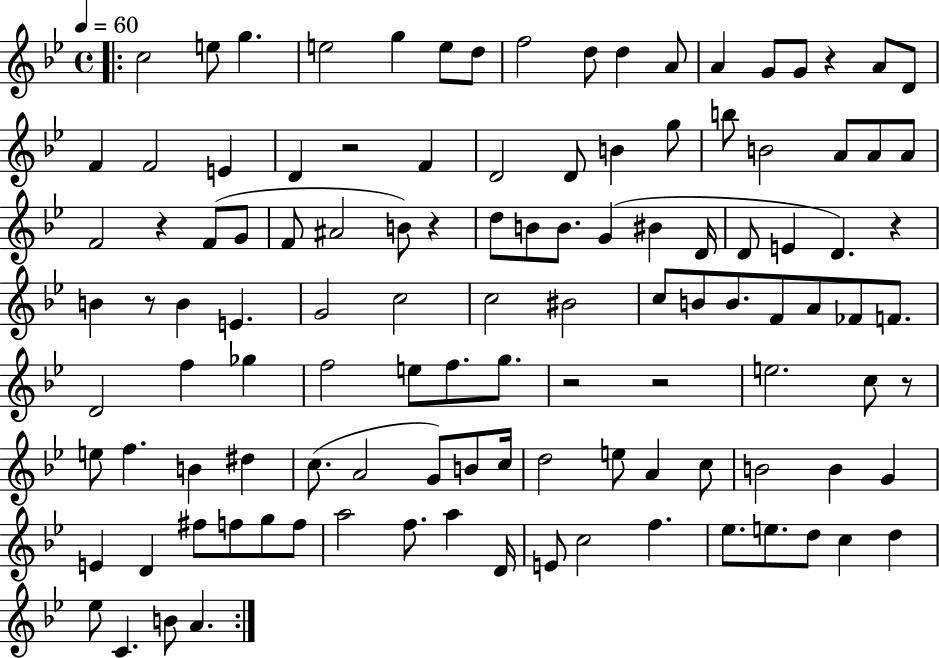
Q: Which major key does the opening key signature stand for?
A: Bb major